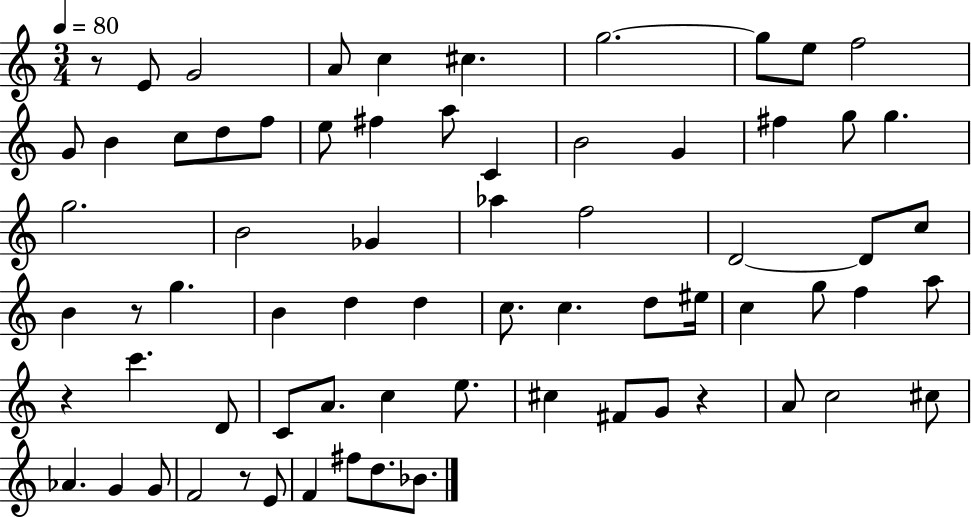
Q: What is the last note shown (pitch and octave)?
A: Bb4